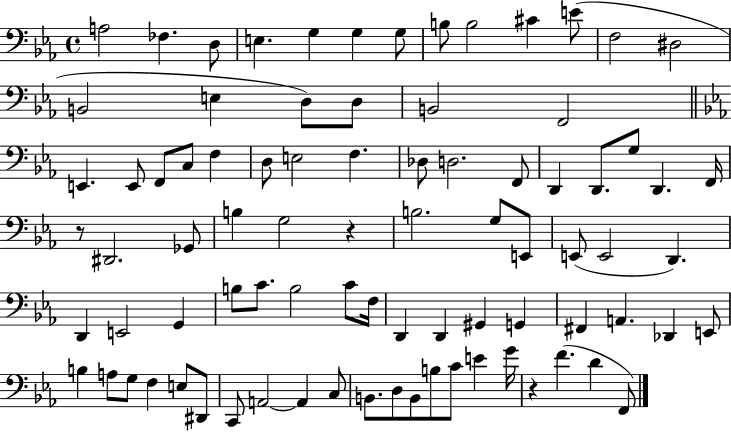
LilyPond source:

{
  \clef bass
  \time 4/4
  \defaultTimeSignature
  \key ees \major
  a2 fes4. d8 | e4. g4 g4 g8 | b8 b2 cis'4 e'8( | f2 dis2 | \break b,2 e4 d8) d8 | b,2 f,2 | \bar "||" \break \key ees \major e,4. e,8 f,8 c8 f4 | d8 e2 f4. | des8 d2. f,8 | d,4 d,8. g8 d,4. f,16 | \break r8 dis,2. ges,8 | b4 g2 r4 | b2. g8 e,8 | e,8( e,2 d,4.) | \break d,4 e,2 g,4 | b8 c'8. b2 c'8 f16 | d,4 d,4 gis,4 g,4 | fis,4 a,4. des,4 e,8 | \break b4 a8 g8 f4 e8 dis,8 | c,8 a,2~ a,4 c8 | b,8. d8 b,8 b8 c'8 e'4 g'16 | r4 f'4.( d'4 f,8) | \break \bar "|."
}